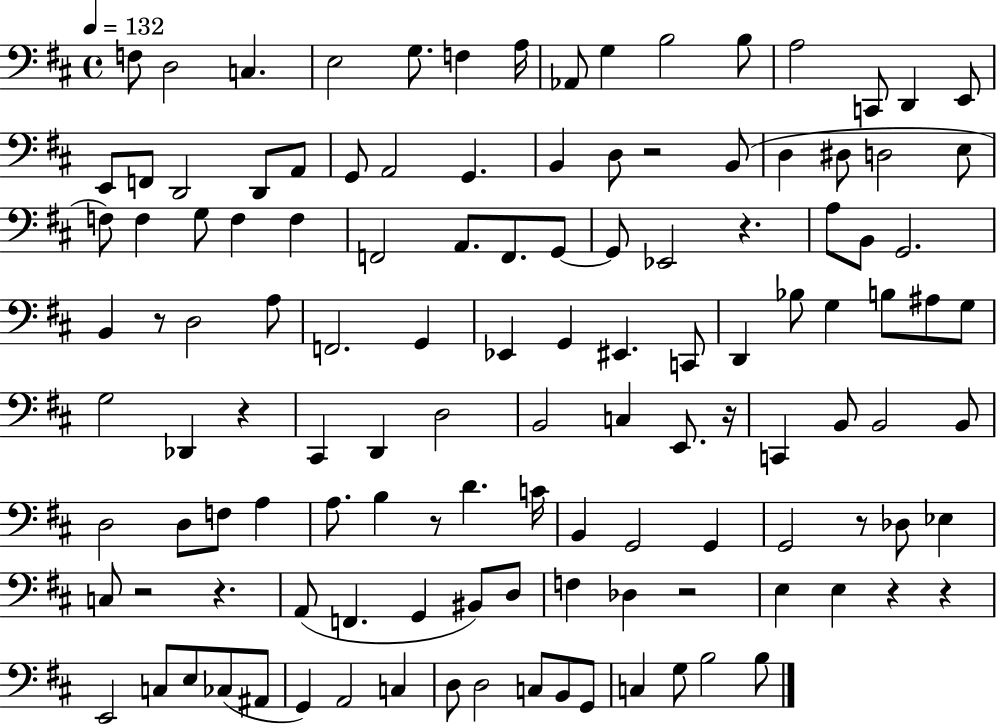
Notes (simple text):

F3/e D3/h C3/q. E3/h G3/e. F3/q A3/s Ab2/e G3/q B3/h B3/e A3/h C2/e D2/q E2/e E2/e F2/e D2/h D2/e A2/e G2/e A2/h G2/q. B2/q D3/e R/h B2/e D3/q D#3/e D3/h E3/e F3/e F3/q G3/e F3/q F3/q F2/h A2/e. F2/e. G2/e G2/e Eb2/h R/q. A3/e B2/e G2/h. B2/q R/e D3/h A3/e F2/h. G2/q Eb2/q G2/q E#2/q. C2/e D2/q Bb3/e G3/q B3/e A#3/e G3/e G3/h Db2/q R/q C#2/q D2/q D3/h B2/h C3/q E2/e. R/s C2/q B2/e B2/h B2/e D3/h D3/e F3/e A3/q A3/e. B3/q R/e D4/q. C4/s B2/q G2/h G2/q G2/h R/e Db3/e Eb3/q C3/e R/h R/q. A2/e F2/q. G2/q B#2/e D3/e F3/q Db3/q R/h E3/q E3/q R/q R/q E2/h C3/e E3/e Cb3/e A#2/e G2/q A2/h C3/q D3/e D3/h C3/e B2/e G2/e C3/q G3/e B3/h B3/e